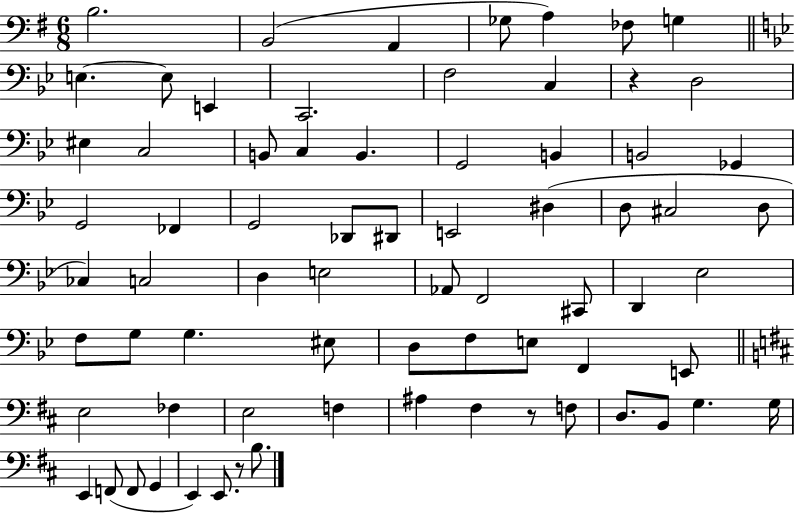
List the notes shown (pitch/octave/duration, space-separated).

B3/h. B2/h A2/q Gb3/e A3/q Fb3/e G3/q E3/q. E3/e E2/q C2/h. F3/h C3/q R/q D3/h E#3/q C3/h B2/e C3/q B2/q. G2/h B2/q B2/h Gb2/q G2/h Fb2/q G2/h Db2/e D#2/e E2/h D#3/q D3/e C#3/h D3/e Cb3/q C3/h D3/q E3/h Ab2/e F2/h C#2/e D2/q Eb3/h F3/e G3/e G3/q. E#3/e D3/e F3/e E3/e F2/q E2/e E3/h Fb3/q E3/h F3/q A#3/q F#3/q R/e F3/e D3/e. B2/e G3/q. G3/s E2/q F2/e F2/e G2/q E2/q E2/e. R/e B3/e.